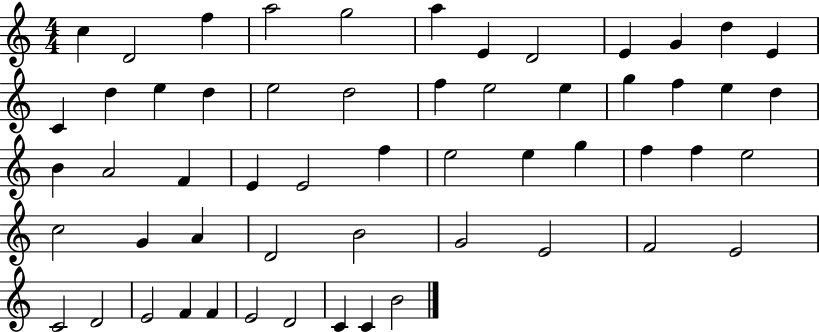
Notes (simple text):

C5/q D4/h F5/q A5/h G5/h A5/q E4/q D4/h E4/q G4/q D5/q E4/q C4/q D5/q E5/q D5/q E5/h D5/h F5/q E5/h E5/q G5/q F5/q E5/q D5/q B4/q A4/h F4/q E4/q E4/h F5/q E5/h E5/q G5/q F5/q F5/q E5/h C5/h G4/q A4/q D4/h B4/h G4/h E4/h F4/h E4/h C4/h D4/h E4/h F4/q F4/q E4/h D4/h C4/q C4/q B4/h